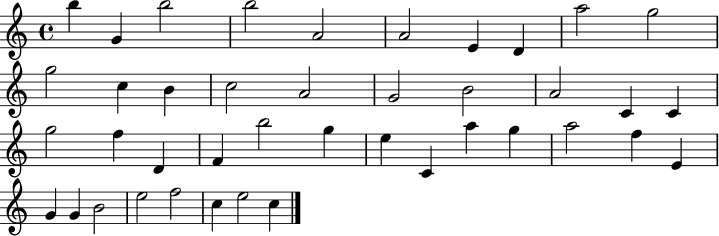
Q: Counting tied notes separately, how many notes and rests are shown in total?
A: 41